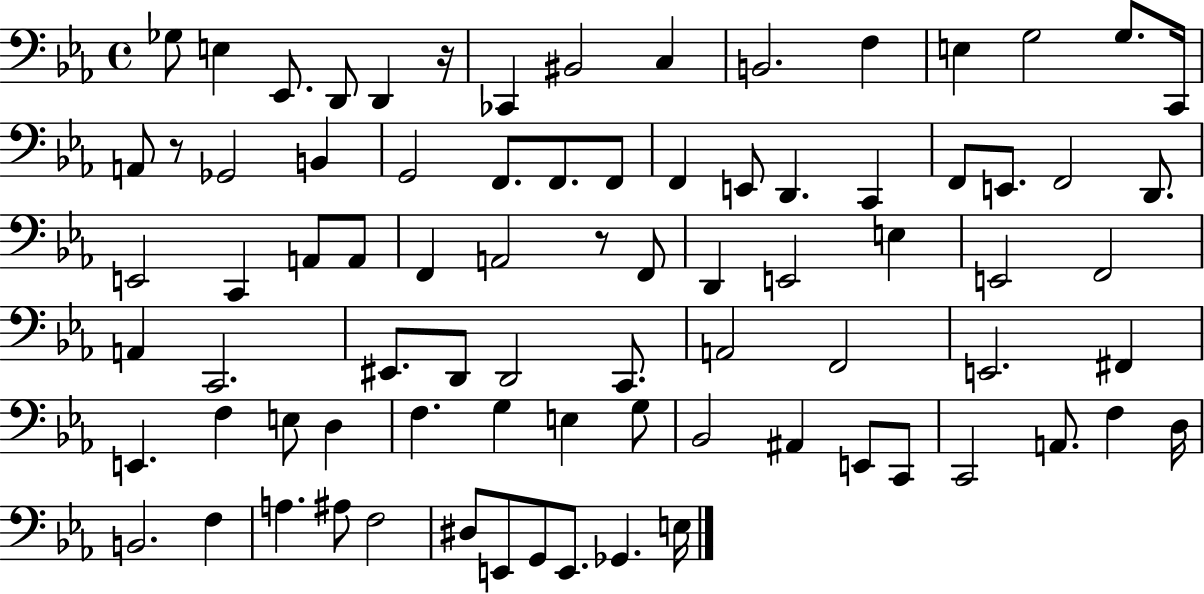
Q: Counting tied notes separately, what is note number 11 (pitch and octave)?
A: E3